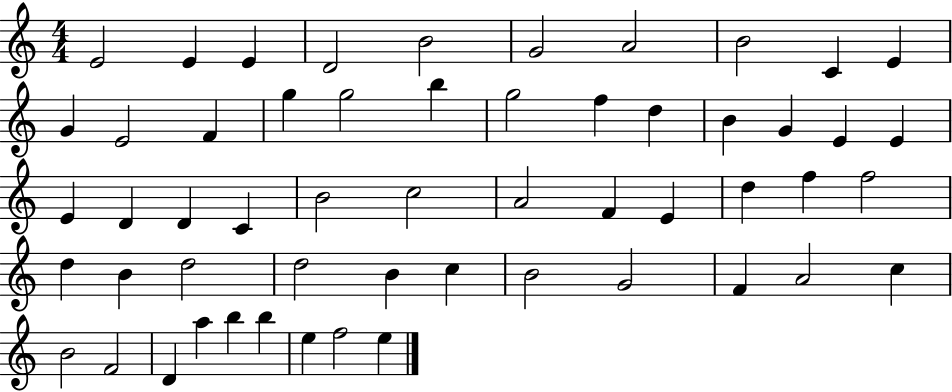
E4/h E4/q E4/q D4/h B4/h G4/h A4/h B4/h C4/q E4/q G4/q E4/h F4/q G5/q G5/h B5/q G5/h F5/q D5/q B4/q G4/q E4/q E4/q E4/q D4/q D4/q C4/q B4/h C5/h A4/h F4/q E4/q D5/q F5/q F5/h D5/q B4/q D5/h D5/h B4/q C5/q B4/h G4/h F4/q A4/h C5/q B4/h F4/h D4/q A5/q B5/q B5/q E5/q F5/h E5/q